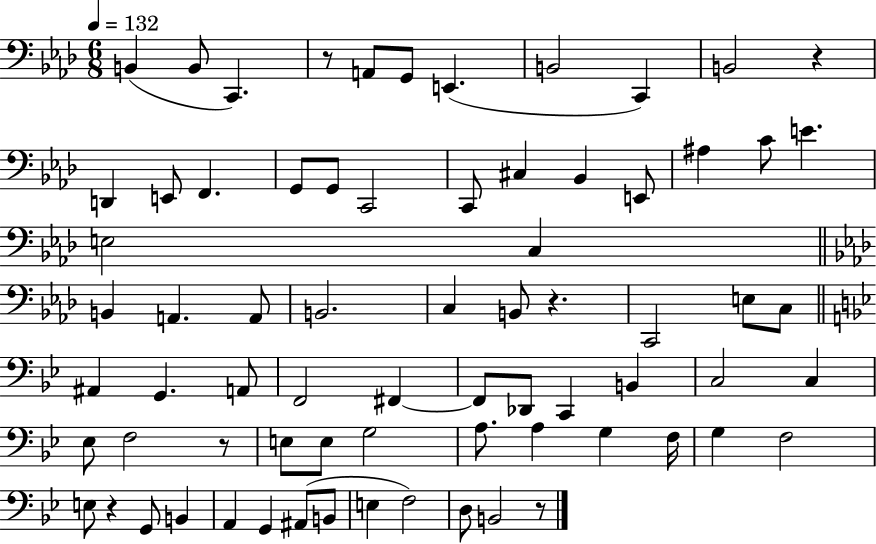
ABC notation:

X:1
T:
M:6/8
L:1/8
Q:1/4=132
K:Ab clef=bass
(=B,,2 =B,, C,,3) | z =A,, G,, (=E,,3 | =B,,4 C,,2) | =B,,4 z2 |
=D,,2 =E,, F,,3 | G,, G,, C,,4 | C,, ^C,2 B,,2 =E,, | ^A,2 C =E3 |
=E,4 C,2 ||
K:Ab clef=bass
=B,,2 =A,,3 =A,, | =B,,6 | C,2 =B,, z3 | C,,4 =E, C, ||
K:Bb clef=bass
^A,,2 G,,3 =A,, | F,,4 ^F,,2- | ^F,, _D,, C,,2 =B,,2 | C,4 C,2 |
E, F,4 z | =E, =E, G,4 | A,3/2 A,2 G,2 F,/2 | G,2 F,4 |
=E, z2 G,, =B,,2 | A,,2 G,,2 (^A,, =B,, | =E,2 F,4) | D, =B,,4 z |]